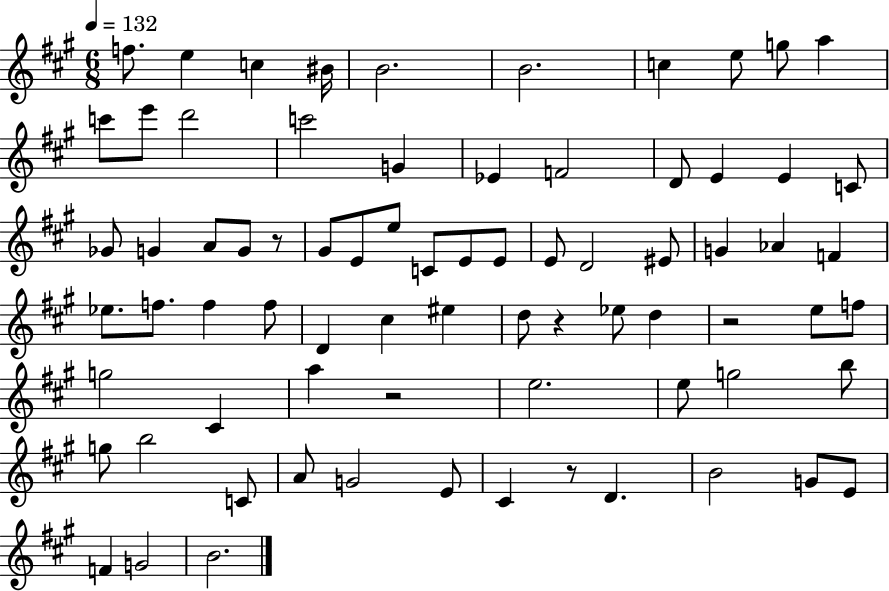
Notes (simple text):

F5/e. E5/q C5/q B#4/s B4/h. B4/h. C5/q E5/e G5/e A5/q C6/e E6/e D6/h C6/h G4/q Eb4/q F4/h D4/e E4/q E4/q C4/e Gb4/e G4/q A4/e G4/e R/e G#4/e E4/e E5/e C4/e E4/e E4/e E4/e D4/h E#4/e G4/q Ab4/q F4/q Eb5/e. F5/e. F5/q F5/e D4/q C#5/q E#5/q D5/e R/q Eb5/e D5/q R/h E5/e F5/e G5/h C#4/q A5/q R/h E5/h. E5/e G5/h B5/e G5/e B5/h C4/e A4/e G4/h E4/e C#4/q R/e D4/q. B4/h G4/e E4/e F4/q G4/h B4/h.